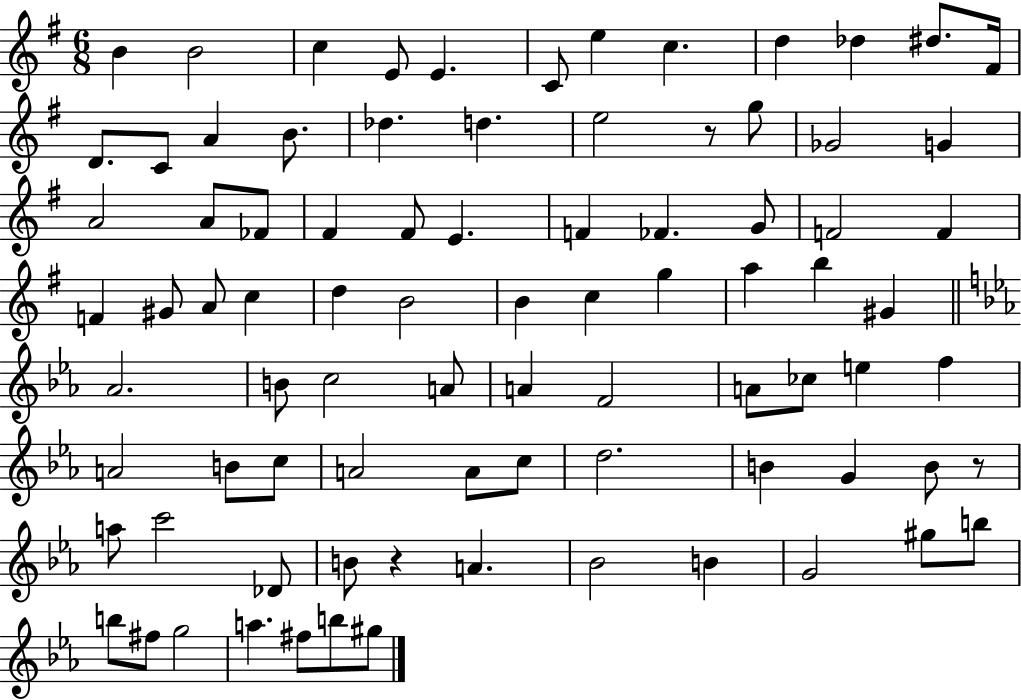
X:1
T:
M:6/8
L:1/8
K:G
B2 B4 | c2 E E3 | C e2 c3 | d2 _d2 ^d3/2 F/2 |
D3/2 C A2 B3/2 | _d3 =d3 | e4 z g | _G4 =G2 |
A4 A _F | F2 F E3 | =F2 _F3 G | =F4 =F2 |
=F2 ^G A c2 | d2 B4 | B2 c2 g2 | a2 b2 ^G2 ||
K:Eb
A6 | =B c4 =A | =A2 F4 | =A _c =e2 f2 |
=A4 =B c | =A4 =A c | d6 | =B2 G2 =B z |
=a c'4 _D | =B z2 =A3 | B4 =B2 | G4 ^g =b |
=b ^f g4 | =a3 ^f =b ^g |]